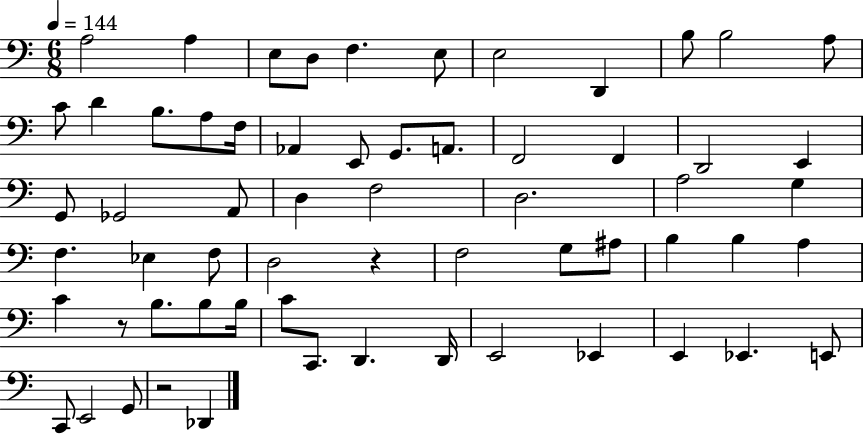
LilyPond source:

{
  \clef bass
  \numericTimeSignature
  \time 6/8
  \key c \major
  \tempo 4 = 144
  a2 a4 | e8 d8 f4. e8 | e2 d,4 | b8 b2 a8 | \break c'8 d'4 b8. a8 f16 | aes,4 e,8 g,8. a,8. | f,2 f,4 | d,2 e,4 | \break g,8 ges,2 a,8 | d4 f2 | d2. | a2 g4 | \break f4. ees4 f8 | d2 r4 | f2 g8 ais8 | b4 b4 a4 | \break c'4 r8 b8. b8 b16 | c'8 c,8. d,4. d,16 | e,2 ees,4 | e,4 ees,4. e,8 | \break c,8 e,2 g,8 | r2 des,4 | \bar "|."
}